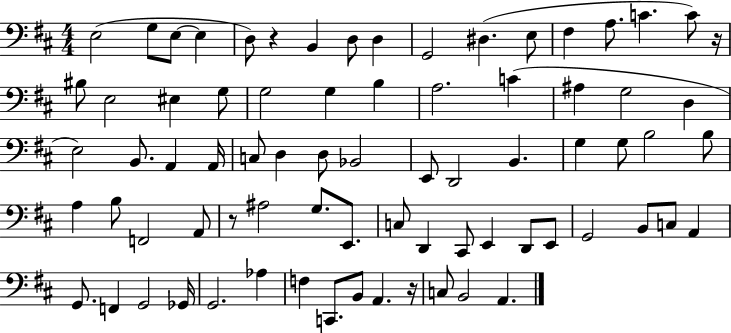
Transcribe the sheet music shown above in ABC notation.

X:1
T:
M:4/4
L:1/8
K:D clef=bass
(E,4 G, E,- E,2 | D,) z2 B,,2 D, D,2 | G,,4 (^D,3 E, | F,2 A,3/2 =C3 =C) z/2 |
^B, E,4 ^E,2 G, | G,4 G,2 B,2 | A,6 (=C2 | ^A,2 G,4 D,2 |
E,4) B,,3/2 A,,2 A,,/2 | =C, D,2 D, _B,,4 | E,, D,,4 B,,3 | G,2 G, B,4 B, |
A,2 B, =F,,4 A,, | z ^A,4 G,3/2 E,,3/2 | =C, D,,2 ^C,, E,,2 D,, E,, | G,,4 B,, =C, A,,2 |
G,,3/2 =F,,2 G,,4 _G,,/2 | G,,6 _A,2 | =F,2 =C,,3/2 B,, A,,3 z/2 | =C, B,,4 A,,3 |]